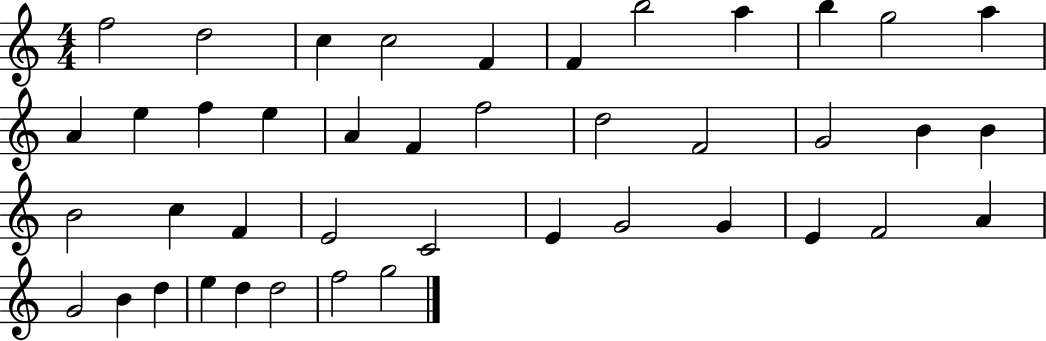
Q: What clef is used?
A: treble